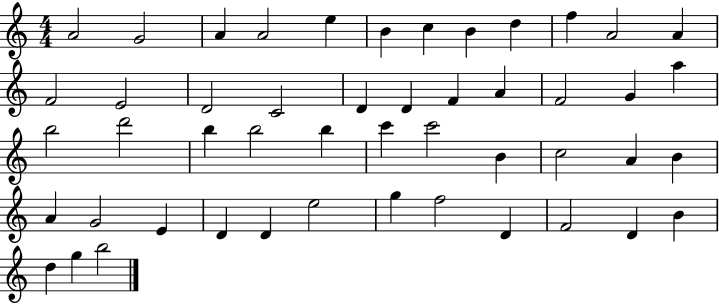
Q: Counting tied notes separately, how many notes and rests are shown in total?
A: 49